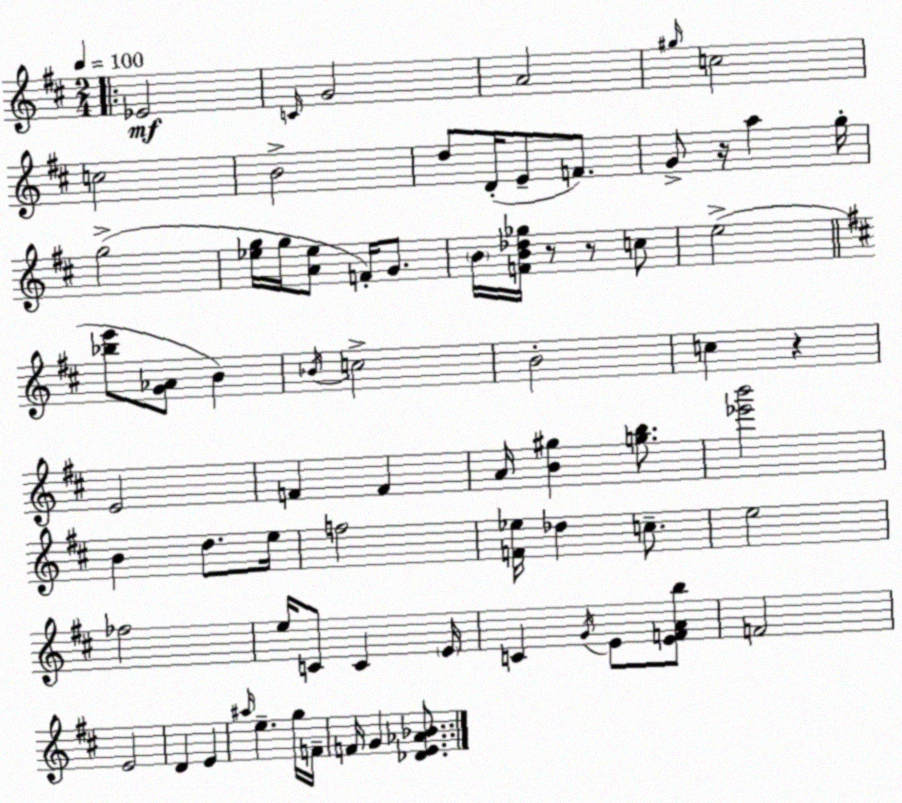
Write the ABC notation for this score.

X:1
T:
M:2/4
L:1/8
Q:1/4=100
K:D
|: !mf!_E4 | {=C/2} G4 | A4 | {^g/2} =c4 |
=c4 | !accent!B4 | d (.D/2 !tenuto!E =F3/2) | !accent!G z/2 a2 .g/2 |
(!accent!g4 | [_eg]/2 g/2 [A_e] .=F/2) G3/2 | B/2 [=FB_d_g]/2 z z =c | (!accent!e4 ||
K:D
[_be'] [G_A] =B2) | {/_B/2} !accent!=c4 | .B4 | =c2 z2 |
E4 | =F2 =F2 | A/2 [B^g]2 [=gb]3/2 | [_e'b']4 |
B2 d3/2 e/2 | =f4 | [=F_e]/2 _d2 !tenuto!=c3/2 | e4 |
_f4 | e/2 =C =C2 E/2 | =C2 {/G/2} E [E=FAb] | =F4 |
E4 | D2 E2 | {^a/2} !tenuto!e3 g/2 !tenuto!=F/2 | =F/2 G2 [_DE_A_B]3/2 :|